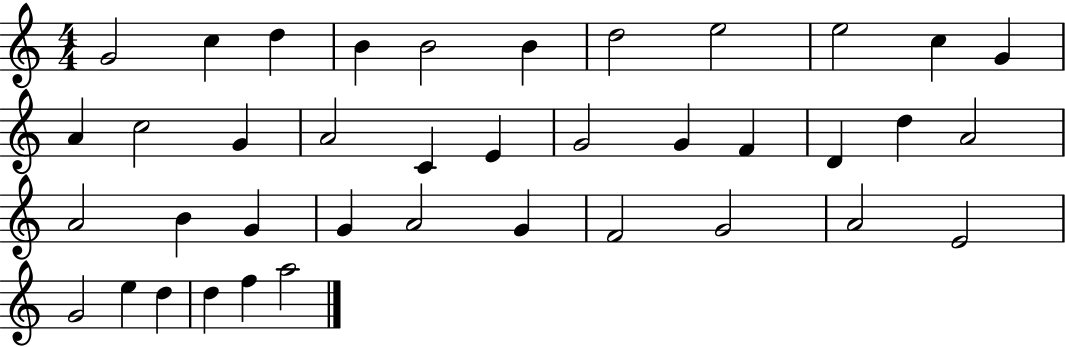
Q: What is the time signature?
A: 4/4